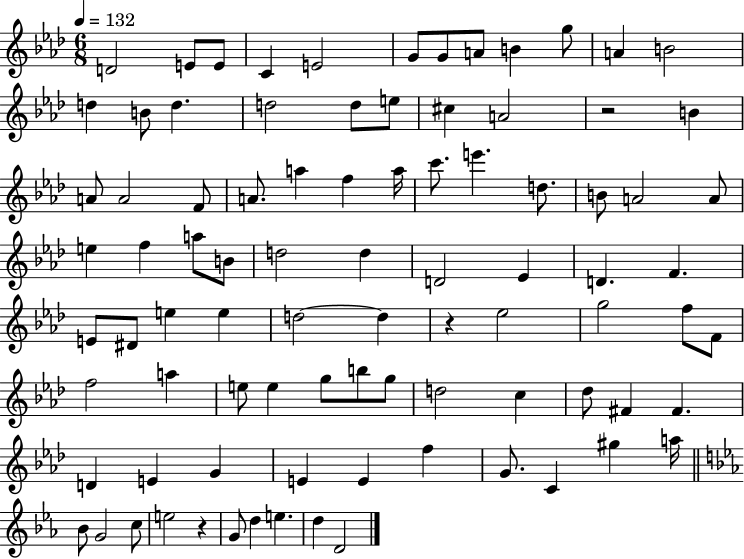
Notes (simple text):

D4/h E4/e E4/e C4/q E4/h G4/e G4/e A4/e B4/q G5/e A4/q B4/h D5/q B4/e D5/q. D5/h D5/e E5/e C#5/q A4/h R/h B4/q A4/e A4/h F4/e A4/e. A5/q F5/q A5/s C6/e. E6/q. D5/e. B4/e A4/h A4/e E5/q F5/q A5/e B4/e D5/h D5/q D4/h Eb4/q D4/q. F4/q. E4/e D#4/e E5/q E5/q D5/h D5/q R/q Eb5/h G5/h F5/e F4/e F5/h A5/q E5/e E5/q G5/e B5/e G5/e D5/h C5/q Db5/e F#4/q F#4/q. D4/q E4/q G4/q E4/q E4/q F5/q G4/e. C4/q G#5/q A5/s Bb4/e G4/h C5/e E5/h R/q G4/e D5/q E5/q. D5/q D4/h